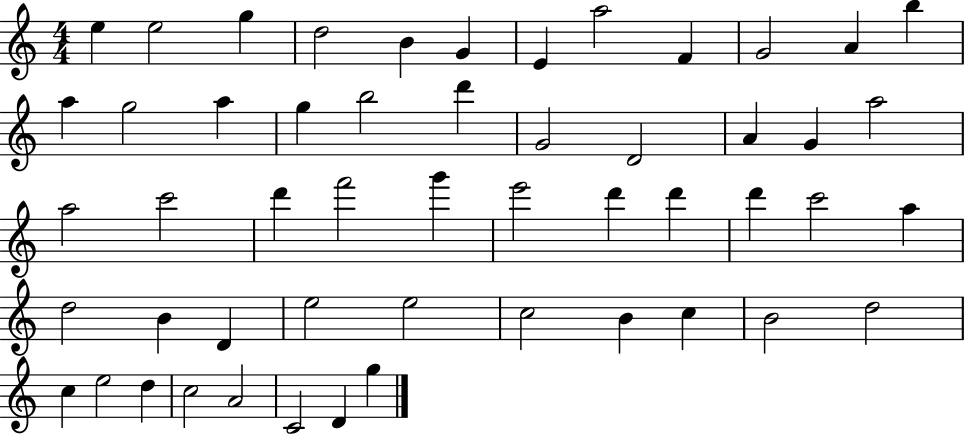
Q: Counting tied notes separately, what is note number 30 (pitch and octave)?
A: D6